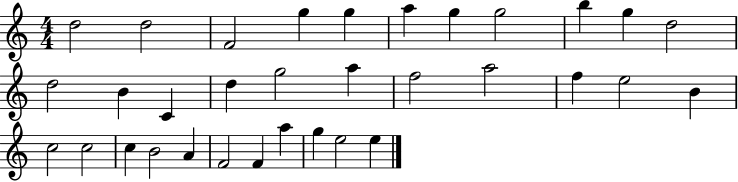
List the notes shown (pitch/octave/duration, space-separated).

D5/h D5/h F4/h G5/q G5/q A5/q G5/q G5/h B5/q G5/q D5/h D5/h B4/q C4/q D5/q G5/h A5/q F5/h A5/h F5/q E5/h B4/q C5/h C5/h C5/q B4/h A4/q F4/h F4/q A5/q G5/q E5/h E5/q